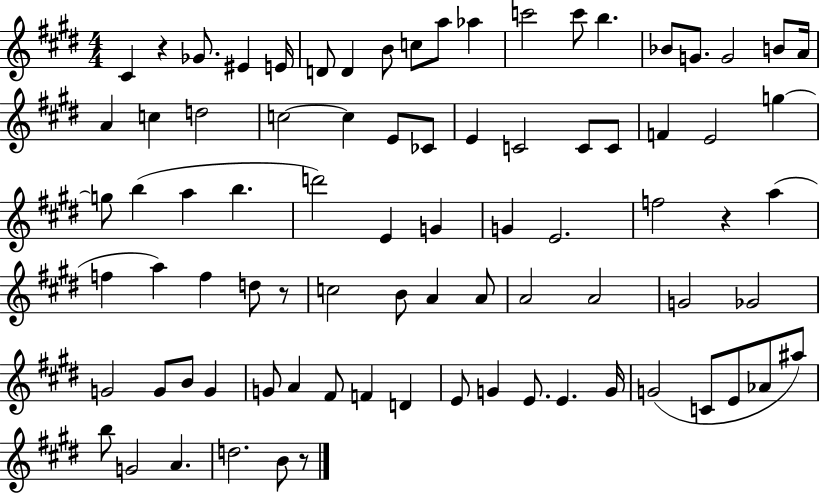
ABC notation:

X:1
T:
M:4/4
L:1/8
K:E
C2 z2 _G3/2 ^E2 =E/2 | =D =D2 B =c a _a2 | =c'4 =c' b3 | _B =G3/2 =G4 =B A/2 |
A2 =c2 =d4 | =c4- =c2 E _C | E2 =C4 =C =C | =F2 E4 =g2- |
=g (b2 a2 b3 | =d'4) E2 =G2 | =G2 E6 | =f4 z2 (a2 |
=f2 a2) =f2 =d z | =c4 B A2 A | A4 A4 | =G4 _G4 |
=G4 =G B =G2 | =G A2 F =F2 =D2 | E =G2 E3/2 E3 =G/2 | (=G4 =C E _A ^a) |
b =G4 A3 | =d6 B z |]